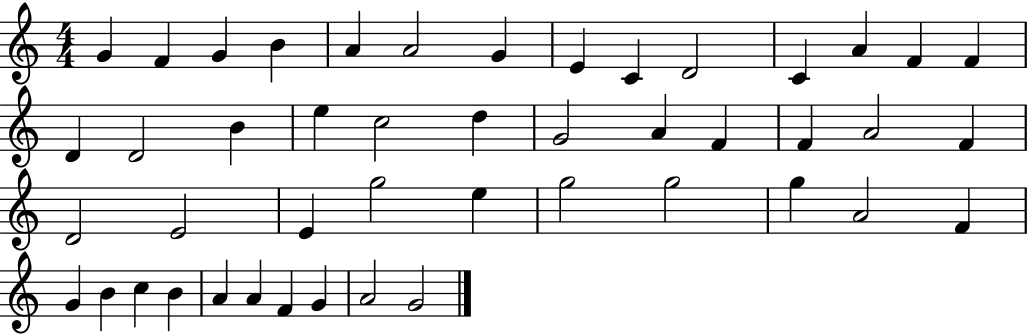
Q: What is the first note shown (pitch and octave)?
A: G4